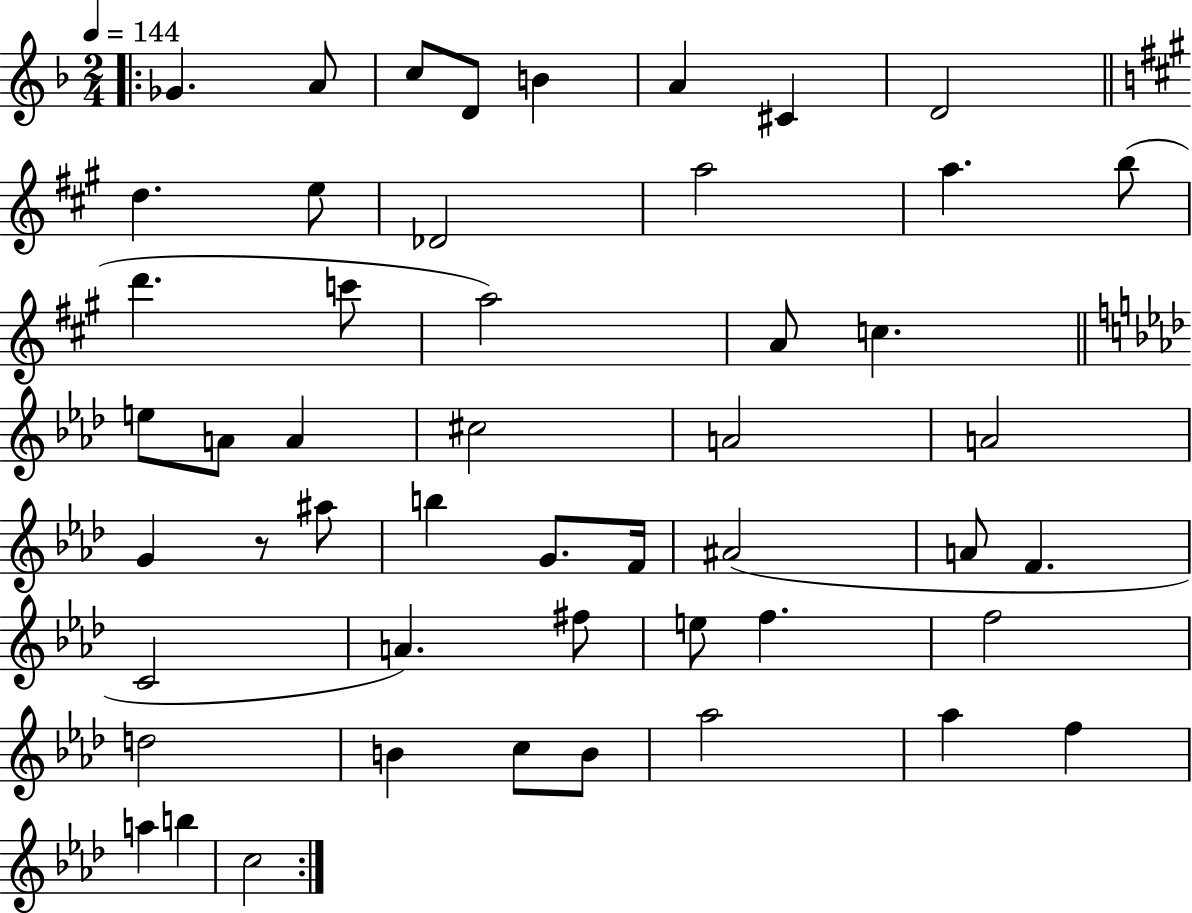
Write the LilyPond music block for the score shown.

{
  \clef treble
  \numericTimeSignature
  \time 2/4
  \key f \major
  \tempo 4 = 144
  \repeat volta 2 { \bar ".|:" ges'4. a'8 | c''8 d'8 b'4 | a'4 cis'4 | d'2 | \break \bar "||" \break \key a \major d''4. e''8 | des'2 | a''2 | a''4. b''8( | \break d'''4. c'''8 | a''2) | a'8 c''4. | \bar "||" \break \key aes \major e''8 a'8 a'4 | cis''2 | a'2 | a'2 | \break g'4 r8 ais''8 | b''4 g'8. f'16 | ais'2( | a'8 f'4. | \break c'2 | a'4.) fis''8 | e''8 f''4. | f''2 | \break d''2 | b'4 c''8 b'8 | aes''2 | aes''4 f''4 | \break a''4 b''4 | c''2 | }
}